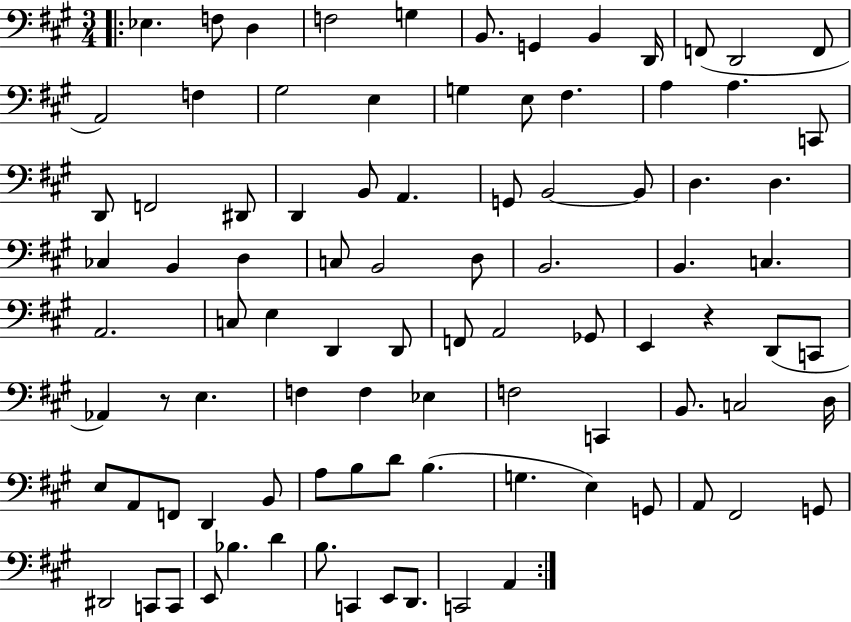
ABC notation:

X:1
T:
M:3/4
L:1/8
K:A clef=bass
|: _E,3 =F, D,2 | =F,4 =G,2 | B,,3/2 =G,,2 B,,2 D,,/2 | (=F,, D,,4 =F,, |
A,,4) =F,2 | G,4 E,2 | =G,2 E, F,3 | A,2 A,3 =C,, |
D,, =F,,4 ^D,, | D,,2 B,, A,,3 | =G,, B,,4- B,, | D,3 D,3 |
_C,2 B,,2 D,2 | =C, B,,4 D, | B,,6 | B,,3 =C,3 |
A,,6 | =C, E,2 D,,2 D,, | =F,, A,,4 _G,, | E,,2 z2 (D,, =C,, |
_A,,2) z E,3 | =F,2 =F,2 _E,2 | =F,4 =C,,2 | B,,3/2 =C,4 D,/2 |
E, A,, =F,, D,,2 B,, | A, B, D (B,3 | =G,3 E,2) =G,, | A,, F,,4 =G,, |
^D,,4 =C,, =C,, | E,, _B,3 D2 | B,3/2 =C,,2 E,, D,,3/2 | =C,,4 A,,2 :|